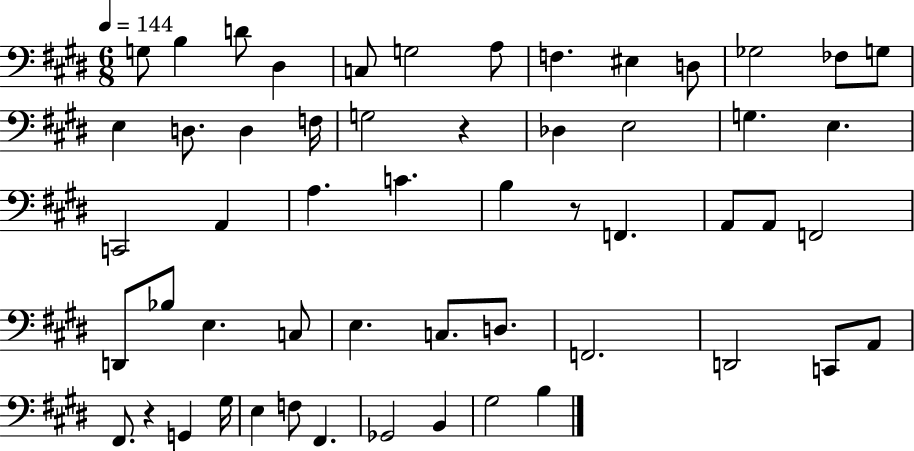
X:1
T:
M:6/8
L:1/8
Q:1/4=144
K:E clef=bass
=G, B,2 =D ^D,2 | =C, =G,4 A, | =F,3 ^E,2 =D, | _G,4 _F, =G, |
E,2 =D,3/2 =D,2 =F,/2 | =G,4 z2 | _D,2 E,4 | =G,3 E,3 |
=C,,4 A,,2 | A,3 =C3 | B,2 z =F,,3 | A,, A,, =F,,4 |
=D,, _B, E,3 =C, | E,3 =C,3/2 =D,3/2 | =F,,6 | =D,,4 =C,, A,, |
F,,3/2 z2 =G,,2 ^G,/2 | E,2 =F, ^F,,3 | _G,,4 B,,2 | G,4 B,2 |]